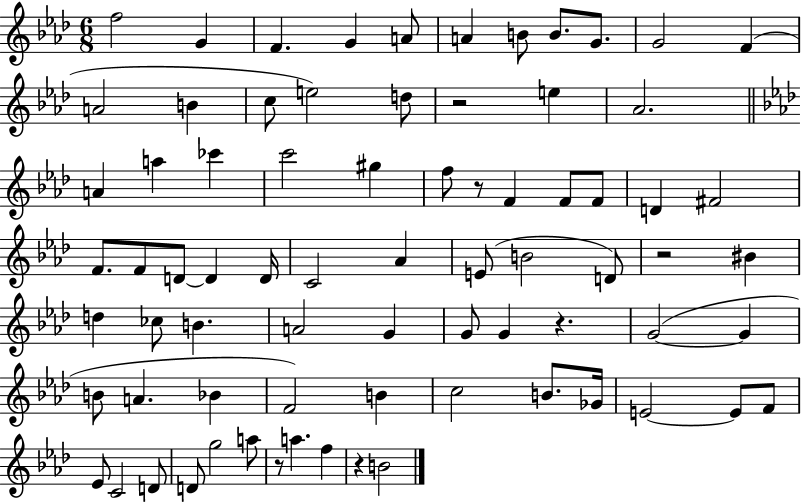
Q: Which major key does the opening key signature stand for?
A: Ab major